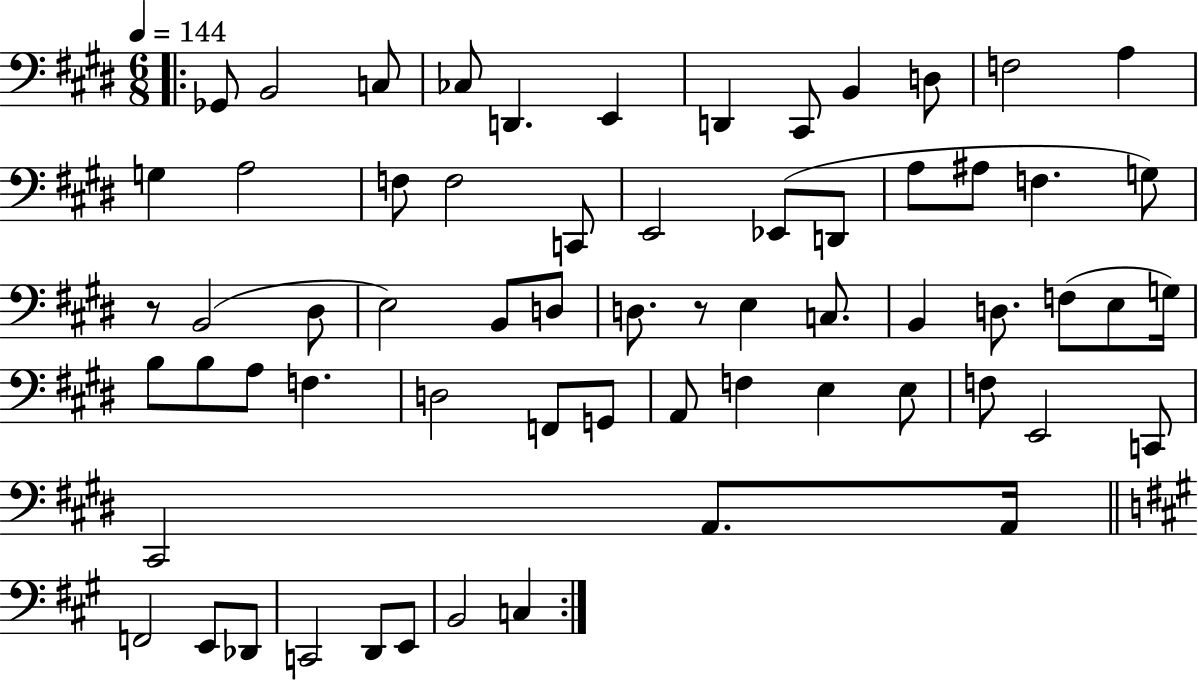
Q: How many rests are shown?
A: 2